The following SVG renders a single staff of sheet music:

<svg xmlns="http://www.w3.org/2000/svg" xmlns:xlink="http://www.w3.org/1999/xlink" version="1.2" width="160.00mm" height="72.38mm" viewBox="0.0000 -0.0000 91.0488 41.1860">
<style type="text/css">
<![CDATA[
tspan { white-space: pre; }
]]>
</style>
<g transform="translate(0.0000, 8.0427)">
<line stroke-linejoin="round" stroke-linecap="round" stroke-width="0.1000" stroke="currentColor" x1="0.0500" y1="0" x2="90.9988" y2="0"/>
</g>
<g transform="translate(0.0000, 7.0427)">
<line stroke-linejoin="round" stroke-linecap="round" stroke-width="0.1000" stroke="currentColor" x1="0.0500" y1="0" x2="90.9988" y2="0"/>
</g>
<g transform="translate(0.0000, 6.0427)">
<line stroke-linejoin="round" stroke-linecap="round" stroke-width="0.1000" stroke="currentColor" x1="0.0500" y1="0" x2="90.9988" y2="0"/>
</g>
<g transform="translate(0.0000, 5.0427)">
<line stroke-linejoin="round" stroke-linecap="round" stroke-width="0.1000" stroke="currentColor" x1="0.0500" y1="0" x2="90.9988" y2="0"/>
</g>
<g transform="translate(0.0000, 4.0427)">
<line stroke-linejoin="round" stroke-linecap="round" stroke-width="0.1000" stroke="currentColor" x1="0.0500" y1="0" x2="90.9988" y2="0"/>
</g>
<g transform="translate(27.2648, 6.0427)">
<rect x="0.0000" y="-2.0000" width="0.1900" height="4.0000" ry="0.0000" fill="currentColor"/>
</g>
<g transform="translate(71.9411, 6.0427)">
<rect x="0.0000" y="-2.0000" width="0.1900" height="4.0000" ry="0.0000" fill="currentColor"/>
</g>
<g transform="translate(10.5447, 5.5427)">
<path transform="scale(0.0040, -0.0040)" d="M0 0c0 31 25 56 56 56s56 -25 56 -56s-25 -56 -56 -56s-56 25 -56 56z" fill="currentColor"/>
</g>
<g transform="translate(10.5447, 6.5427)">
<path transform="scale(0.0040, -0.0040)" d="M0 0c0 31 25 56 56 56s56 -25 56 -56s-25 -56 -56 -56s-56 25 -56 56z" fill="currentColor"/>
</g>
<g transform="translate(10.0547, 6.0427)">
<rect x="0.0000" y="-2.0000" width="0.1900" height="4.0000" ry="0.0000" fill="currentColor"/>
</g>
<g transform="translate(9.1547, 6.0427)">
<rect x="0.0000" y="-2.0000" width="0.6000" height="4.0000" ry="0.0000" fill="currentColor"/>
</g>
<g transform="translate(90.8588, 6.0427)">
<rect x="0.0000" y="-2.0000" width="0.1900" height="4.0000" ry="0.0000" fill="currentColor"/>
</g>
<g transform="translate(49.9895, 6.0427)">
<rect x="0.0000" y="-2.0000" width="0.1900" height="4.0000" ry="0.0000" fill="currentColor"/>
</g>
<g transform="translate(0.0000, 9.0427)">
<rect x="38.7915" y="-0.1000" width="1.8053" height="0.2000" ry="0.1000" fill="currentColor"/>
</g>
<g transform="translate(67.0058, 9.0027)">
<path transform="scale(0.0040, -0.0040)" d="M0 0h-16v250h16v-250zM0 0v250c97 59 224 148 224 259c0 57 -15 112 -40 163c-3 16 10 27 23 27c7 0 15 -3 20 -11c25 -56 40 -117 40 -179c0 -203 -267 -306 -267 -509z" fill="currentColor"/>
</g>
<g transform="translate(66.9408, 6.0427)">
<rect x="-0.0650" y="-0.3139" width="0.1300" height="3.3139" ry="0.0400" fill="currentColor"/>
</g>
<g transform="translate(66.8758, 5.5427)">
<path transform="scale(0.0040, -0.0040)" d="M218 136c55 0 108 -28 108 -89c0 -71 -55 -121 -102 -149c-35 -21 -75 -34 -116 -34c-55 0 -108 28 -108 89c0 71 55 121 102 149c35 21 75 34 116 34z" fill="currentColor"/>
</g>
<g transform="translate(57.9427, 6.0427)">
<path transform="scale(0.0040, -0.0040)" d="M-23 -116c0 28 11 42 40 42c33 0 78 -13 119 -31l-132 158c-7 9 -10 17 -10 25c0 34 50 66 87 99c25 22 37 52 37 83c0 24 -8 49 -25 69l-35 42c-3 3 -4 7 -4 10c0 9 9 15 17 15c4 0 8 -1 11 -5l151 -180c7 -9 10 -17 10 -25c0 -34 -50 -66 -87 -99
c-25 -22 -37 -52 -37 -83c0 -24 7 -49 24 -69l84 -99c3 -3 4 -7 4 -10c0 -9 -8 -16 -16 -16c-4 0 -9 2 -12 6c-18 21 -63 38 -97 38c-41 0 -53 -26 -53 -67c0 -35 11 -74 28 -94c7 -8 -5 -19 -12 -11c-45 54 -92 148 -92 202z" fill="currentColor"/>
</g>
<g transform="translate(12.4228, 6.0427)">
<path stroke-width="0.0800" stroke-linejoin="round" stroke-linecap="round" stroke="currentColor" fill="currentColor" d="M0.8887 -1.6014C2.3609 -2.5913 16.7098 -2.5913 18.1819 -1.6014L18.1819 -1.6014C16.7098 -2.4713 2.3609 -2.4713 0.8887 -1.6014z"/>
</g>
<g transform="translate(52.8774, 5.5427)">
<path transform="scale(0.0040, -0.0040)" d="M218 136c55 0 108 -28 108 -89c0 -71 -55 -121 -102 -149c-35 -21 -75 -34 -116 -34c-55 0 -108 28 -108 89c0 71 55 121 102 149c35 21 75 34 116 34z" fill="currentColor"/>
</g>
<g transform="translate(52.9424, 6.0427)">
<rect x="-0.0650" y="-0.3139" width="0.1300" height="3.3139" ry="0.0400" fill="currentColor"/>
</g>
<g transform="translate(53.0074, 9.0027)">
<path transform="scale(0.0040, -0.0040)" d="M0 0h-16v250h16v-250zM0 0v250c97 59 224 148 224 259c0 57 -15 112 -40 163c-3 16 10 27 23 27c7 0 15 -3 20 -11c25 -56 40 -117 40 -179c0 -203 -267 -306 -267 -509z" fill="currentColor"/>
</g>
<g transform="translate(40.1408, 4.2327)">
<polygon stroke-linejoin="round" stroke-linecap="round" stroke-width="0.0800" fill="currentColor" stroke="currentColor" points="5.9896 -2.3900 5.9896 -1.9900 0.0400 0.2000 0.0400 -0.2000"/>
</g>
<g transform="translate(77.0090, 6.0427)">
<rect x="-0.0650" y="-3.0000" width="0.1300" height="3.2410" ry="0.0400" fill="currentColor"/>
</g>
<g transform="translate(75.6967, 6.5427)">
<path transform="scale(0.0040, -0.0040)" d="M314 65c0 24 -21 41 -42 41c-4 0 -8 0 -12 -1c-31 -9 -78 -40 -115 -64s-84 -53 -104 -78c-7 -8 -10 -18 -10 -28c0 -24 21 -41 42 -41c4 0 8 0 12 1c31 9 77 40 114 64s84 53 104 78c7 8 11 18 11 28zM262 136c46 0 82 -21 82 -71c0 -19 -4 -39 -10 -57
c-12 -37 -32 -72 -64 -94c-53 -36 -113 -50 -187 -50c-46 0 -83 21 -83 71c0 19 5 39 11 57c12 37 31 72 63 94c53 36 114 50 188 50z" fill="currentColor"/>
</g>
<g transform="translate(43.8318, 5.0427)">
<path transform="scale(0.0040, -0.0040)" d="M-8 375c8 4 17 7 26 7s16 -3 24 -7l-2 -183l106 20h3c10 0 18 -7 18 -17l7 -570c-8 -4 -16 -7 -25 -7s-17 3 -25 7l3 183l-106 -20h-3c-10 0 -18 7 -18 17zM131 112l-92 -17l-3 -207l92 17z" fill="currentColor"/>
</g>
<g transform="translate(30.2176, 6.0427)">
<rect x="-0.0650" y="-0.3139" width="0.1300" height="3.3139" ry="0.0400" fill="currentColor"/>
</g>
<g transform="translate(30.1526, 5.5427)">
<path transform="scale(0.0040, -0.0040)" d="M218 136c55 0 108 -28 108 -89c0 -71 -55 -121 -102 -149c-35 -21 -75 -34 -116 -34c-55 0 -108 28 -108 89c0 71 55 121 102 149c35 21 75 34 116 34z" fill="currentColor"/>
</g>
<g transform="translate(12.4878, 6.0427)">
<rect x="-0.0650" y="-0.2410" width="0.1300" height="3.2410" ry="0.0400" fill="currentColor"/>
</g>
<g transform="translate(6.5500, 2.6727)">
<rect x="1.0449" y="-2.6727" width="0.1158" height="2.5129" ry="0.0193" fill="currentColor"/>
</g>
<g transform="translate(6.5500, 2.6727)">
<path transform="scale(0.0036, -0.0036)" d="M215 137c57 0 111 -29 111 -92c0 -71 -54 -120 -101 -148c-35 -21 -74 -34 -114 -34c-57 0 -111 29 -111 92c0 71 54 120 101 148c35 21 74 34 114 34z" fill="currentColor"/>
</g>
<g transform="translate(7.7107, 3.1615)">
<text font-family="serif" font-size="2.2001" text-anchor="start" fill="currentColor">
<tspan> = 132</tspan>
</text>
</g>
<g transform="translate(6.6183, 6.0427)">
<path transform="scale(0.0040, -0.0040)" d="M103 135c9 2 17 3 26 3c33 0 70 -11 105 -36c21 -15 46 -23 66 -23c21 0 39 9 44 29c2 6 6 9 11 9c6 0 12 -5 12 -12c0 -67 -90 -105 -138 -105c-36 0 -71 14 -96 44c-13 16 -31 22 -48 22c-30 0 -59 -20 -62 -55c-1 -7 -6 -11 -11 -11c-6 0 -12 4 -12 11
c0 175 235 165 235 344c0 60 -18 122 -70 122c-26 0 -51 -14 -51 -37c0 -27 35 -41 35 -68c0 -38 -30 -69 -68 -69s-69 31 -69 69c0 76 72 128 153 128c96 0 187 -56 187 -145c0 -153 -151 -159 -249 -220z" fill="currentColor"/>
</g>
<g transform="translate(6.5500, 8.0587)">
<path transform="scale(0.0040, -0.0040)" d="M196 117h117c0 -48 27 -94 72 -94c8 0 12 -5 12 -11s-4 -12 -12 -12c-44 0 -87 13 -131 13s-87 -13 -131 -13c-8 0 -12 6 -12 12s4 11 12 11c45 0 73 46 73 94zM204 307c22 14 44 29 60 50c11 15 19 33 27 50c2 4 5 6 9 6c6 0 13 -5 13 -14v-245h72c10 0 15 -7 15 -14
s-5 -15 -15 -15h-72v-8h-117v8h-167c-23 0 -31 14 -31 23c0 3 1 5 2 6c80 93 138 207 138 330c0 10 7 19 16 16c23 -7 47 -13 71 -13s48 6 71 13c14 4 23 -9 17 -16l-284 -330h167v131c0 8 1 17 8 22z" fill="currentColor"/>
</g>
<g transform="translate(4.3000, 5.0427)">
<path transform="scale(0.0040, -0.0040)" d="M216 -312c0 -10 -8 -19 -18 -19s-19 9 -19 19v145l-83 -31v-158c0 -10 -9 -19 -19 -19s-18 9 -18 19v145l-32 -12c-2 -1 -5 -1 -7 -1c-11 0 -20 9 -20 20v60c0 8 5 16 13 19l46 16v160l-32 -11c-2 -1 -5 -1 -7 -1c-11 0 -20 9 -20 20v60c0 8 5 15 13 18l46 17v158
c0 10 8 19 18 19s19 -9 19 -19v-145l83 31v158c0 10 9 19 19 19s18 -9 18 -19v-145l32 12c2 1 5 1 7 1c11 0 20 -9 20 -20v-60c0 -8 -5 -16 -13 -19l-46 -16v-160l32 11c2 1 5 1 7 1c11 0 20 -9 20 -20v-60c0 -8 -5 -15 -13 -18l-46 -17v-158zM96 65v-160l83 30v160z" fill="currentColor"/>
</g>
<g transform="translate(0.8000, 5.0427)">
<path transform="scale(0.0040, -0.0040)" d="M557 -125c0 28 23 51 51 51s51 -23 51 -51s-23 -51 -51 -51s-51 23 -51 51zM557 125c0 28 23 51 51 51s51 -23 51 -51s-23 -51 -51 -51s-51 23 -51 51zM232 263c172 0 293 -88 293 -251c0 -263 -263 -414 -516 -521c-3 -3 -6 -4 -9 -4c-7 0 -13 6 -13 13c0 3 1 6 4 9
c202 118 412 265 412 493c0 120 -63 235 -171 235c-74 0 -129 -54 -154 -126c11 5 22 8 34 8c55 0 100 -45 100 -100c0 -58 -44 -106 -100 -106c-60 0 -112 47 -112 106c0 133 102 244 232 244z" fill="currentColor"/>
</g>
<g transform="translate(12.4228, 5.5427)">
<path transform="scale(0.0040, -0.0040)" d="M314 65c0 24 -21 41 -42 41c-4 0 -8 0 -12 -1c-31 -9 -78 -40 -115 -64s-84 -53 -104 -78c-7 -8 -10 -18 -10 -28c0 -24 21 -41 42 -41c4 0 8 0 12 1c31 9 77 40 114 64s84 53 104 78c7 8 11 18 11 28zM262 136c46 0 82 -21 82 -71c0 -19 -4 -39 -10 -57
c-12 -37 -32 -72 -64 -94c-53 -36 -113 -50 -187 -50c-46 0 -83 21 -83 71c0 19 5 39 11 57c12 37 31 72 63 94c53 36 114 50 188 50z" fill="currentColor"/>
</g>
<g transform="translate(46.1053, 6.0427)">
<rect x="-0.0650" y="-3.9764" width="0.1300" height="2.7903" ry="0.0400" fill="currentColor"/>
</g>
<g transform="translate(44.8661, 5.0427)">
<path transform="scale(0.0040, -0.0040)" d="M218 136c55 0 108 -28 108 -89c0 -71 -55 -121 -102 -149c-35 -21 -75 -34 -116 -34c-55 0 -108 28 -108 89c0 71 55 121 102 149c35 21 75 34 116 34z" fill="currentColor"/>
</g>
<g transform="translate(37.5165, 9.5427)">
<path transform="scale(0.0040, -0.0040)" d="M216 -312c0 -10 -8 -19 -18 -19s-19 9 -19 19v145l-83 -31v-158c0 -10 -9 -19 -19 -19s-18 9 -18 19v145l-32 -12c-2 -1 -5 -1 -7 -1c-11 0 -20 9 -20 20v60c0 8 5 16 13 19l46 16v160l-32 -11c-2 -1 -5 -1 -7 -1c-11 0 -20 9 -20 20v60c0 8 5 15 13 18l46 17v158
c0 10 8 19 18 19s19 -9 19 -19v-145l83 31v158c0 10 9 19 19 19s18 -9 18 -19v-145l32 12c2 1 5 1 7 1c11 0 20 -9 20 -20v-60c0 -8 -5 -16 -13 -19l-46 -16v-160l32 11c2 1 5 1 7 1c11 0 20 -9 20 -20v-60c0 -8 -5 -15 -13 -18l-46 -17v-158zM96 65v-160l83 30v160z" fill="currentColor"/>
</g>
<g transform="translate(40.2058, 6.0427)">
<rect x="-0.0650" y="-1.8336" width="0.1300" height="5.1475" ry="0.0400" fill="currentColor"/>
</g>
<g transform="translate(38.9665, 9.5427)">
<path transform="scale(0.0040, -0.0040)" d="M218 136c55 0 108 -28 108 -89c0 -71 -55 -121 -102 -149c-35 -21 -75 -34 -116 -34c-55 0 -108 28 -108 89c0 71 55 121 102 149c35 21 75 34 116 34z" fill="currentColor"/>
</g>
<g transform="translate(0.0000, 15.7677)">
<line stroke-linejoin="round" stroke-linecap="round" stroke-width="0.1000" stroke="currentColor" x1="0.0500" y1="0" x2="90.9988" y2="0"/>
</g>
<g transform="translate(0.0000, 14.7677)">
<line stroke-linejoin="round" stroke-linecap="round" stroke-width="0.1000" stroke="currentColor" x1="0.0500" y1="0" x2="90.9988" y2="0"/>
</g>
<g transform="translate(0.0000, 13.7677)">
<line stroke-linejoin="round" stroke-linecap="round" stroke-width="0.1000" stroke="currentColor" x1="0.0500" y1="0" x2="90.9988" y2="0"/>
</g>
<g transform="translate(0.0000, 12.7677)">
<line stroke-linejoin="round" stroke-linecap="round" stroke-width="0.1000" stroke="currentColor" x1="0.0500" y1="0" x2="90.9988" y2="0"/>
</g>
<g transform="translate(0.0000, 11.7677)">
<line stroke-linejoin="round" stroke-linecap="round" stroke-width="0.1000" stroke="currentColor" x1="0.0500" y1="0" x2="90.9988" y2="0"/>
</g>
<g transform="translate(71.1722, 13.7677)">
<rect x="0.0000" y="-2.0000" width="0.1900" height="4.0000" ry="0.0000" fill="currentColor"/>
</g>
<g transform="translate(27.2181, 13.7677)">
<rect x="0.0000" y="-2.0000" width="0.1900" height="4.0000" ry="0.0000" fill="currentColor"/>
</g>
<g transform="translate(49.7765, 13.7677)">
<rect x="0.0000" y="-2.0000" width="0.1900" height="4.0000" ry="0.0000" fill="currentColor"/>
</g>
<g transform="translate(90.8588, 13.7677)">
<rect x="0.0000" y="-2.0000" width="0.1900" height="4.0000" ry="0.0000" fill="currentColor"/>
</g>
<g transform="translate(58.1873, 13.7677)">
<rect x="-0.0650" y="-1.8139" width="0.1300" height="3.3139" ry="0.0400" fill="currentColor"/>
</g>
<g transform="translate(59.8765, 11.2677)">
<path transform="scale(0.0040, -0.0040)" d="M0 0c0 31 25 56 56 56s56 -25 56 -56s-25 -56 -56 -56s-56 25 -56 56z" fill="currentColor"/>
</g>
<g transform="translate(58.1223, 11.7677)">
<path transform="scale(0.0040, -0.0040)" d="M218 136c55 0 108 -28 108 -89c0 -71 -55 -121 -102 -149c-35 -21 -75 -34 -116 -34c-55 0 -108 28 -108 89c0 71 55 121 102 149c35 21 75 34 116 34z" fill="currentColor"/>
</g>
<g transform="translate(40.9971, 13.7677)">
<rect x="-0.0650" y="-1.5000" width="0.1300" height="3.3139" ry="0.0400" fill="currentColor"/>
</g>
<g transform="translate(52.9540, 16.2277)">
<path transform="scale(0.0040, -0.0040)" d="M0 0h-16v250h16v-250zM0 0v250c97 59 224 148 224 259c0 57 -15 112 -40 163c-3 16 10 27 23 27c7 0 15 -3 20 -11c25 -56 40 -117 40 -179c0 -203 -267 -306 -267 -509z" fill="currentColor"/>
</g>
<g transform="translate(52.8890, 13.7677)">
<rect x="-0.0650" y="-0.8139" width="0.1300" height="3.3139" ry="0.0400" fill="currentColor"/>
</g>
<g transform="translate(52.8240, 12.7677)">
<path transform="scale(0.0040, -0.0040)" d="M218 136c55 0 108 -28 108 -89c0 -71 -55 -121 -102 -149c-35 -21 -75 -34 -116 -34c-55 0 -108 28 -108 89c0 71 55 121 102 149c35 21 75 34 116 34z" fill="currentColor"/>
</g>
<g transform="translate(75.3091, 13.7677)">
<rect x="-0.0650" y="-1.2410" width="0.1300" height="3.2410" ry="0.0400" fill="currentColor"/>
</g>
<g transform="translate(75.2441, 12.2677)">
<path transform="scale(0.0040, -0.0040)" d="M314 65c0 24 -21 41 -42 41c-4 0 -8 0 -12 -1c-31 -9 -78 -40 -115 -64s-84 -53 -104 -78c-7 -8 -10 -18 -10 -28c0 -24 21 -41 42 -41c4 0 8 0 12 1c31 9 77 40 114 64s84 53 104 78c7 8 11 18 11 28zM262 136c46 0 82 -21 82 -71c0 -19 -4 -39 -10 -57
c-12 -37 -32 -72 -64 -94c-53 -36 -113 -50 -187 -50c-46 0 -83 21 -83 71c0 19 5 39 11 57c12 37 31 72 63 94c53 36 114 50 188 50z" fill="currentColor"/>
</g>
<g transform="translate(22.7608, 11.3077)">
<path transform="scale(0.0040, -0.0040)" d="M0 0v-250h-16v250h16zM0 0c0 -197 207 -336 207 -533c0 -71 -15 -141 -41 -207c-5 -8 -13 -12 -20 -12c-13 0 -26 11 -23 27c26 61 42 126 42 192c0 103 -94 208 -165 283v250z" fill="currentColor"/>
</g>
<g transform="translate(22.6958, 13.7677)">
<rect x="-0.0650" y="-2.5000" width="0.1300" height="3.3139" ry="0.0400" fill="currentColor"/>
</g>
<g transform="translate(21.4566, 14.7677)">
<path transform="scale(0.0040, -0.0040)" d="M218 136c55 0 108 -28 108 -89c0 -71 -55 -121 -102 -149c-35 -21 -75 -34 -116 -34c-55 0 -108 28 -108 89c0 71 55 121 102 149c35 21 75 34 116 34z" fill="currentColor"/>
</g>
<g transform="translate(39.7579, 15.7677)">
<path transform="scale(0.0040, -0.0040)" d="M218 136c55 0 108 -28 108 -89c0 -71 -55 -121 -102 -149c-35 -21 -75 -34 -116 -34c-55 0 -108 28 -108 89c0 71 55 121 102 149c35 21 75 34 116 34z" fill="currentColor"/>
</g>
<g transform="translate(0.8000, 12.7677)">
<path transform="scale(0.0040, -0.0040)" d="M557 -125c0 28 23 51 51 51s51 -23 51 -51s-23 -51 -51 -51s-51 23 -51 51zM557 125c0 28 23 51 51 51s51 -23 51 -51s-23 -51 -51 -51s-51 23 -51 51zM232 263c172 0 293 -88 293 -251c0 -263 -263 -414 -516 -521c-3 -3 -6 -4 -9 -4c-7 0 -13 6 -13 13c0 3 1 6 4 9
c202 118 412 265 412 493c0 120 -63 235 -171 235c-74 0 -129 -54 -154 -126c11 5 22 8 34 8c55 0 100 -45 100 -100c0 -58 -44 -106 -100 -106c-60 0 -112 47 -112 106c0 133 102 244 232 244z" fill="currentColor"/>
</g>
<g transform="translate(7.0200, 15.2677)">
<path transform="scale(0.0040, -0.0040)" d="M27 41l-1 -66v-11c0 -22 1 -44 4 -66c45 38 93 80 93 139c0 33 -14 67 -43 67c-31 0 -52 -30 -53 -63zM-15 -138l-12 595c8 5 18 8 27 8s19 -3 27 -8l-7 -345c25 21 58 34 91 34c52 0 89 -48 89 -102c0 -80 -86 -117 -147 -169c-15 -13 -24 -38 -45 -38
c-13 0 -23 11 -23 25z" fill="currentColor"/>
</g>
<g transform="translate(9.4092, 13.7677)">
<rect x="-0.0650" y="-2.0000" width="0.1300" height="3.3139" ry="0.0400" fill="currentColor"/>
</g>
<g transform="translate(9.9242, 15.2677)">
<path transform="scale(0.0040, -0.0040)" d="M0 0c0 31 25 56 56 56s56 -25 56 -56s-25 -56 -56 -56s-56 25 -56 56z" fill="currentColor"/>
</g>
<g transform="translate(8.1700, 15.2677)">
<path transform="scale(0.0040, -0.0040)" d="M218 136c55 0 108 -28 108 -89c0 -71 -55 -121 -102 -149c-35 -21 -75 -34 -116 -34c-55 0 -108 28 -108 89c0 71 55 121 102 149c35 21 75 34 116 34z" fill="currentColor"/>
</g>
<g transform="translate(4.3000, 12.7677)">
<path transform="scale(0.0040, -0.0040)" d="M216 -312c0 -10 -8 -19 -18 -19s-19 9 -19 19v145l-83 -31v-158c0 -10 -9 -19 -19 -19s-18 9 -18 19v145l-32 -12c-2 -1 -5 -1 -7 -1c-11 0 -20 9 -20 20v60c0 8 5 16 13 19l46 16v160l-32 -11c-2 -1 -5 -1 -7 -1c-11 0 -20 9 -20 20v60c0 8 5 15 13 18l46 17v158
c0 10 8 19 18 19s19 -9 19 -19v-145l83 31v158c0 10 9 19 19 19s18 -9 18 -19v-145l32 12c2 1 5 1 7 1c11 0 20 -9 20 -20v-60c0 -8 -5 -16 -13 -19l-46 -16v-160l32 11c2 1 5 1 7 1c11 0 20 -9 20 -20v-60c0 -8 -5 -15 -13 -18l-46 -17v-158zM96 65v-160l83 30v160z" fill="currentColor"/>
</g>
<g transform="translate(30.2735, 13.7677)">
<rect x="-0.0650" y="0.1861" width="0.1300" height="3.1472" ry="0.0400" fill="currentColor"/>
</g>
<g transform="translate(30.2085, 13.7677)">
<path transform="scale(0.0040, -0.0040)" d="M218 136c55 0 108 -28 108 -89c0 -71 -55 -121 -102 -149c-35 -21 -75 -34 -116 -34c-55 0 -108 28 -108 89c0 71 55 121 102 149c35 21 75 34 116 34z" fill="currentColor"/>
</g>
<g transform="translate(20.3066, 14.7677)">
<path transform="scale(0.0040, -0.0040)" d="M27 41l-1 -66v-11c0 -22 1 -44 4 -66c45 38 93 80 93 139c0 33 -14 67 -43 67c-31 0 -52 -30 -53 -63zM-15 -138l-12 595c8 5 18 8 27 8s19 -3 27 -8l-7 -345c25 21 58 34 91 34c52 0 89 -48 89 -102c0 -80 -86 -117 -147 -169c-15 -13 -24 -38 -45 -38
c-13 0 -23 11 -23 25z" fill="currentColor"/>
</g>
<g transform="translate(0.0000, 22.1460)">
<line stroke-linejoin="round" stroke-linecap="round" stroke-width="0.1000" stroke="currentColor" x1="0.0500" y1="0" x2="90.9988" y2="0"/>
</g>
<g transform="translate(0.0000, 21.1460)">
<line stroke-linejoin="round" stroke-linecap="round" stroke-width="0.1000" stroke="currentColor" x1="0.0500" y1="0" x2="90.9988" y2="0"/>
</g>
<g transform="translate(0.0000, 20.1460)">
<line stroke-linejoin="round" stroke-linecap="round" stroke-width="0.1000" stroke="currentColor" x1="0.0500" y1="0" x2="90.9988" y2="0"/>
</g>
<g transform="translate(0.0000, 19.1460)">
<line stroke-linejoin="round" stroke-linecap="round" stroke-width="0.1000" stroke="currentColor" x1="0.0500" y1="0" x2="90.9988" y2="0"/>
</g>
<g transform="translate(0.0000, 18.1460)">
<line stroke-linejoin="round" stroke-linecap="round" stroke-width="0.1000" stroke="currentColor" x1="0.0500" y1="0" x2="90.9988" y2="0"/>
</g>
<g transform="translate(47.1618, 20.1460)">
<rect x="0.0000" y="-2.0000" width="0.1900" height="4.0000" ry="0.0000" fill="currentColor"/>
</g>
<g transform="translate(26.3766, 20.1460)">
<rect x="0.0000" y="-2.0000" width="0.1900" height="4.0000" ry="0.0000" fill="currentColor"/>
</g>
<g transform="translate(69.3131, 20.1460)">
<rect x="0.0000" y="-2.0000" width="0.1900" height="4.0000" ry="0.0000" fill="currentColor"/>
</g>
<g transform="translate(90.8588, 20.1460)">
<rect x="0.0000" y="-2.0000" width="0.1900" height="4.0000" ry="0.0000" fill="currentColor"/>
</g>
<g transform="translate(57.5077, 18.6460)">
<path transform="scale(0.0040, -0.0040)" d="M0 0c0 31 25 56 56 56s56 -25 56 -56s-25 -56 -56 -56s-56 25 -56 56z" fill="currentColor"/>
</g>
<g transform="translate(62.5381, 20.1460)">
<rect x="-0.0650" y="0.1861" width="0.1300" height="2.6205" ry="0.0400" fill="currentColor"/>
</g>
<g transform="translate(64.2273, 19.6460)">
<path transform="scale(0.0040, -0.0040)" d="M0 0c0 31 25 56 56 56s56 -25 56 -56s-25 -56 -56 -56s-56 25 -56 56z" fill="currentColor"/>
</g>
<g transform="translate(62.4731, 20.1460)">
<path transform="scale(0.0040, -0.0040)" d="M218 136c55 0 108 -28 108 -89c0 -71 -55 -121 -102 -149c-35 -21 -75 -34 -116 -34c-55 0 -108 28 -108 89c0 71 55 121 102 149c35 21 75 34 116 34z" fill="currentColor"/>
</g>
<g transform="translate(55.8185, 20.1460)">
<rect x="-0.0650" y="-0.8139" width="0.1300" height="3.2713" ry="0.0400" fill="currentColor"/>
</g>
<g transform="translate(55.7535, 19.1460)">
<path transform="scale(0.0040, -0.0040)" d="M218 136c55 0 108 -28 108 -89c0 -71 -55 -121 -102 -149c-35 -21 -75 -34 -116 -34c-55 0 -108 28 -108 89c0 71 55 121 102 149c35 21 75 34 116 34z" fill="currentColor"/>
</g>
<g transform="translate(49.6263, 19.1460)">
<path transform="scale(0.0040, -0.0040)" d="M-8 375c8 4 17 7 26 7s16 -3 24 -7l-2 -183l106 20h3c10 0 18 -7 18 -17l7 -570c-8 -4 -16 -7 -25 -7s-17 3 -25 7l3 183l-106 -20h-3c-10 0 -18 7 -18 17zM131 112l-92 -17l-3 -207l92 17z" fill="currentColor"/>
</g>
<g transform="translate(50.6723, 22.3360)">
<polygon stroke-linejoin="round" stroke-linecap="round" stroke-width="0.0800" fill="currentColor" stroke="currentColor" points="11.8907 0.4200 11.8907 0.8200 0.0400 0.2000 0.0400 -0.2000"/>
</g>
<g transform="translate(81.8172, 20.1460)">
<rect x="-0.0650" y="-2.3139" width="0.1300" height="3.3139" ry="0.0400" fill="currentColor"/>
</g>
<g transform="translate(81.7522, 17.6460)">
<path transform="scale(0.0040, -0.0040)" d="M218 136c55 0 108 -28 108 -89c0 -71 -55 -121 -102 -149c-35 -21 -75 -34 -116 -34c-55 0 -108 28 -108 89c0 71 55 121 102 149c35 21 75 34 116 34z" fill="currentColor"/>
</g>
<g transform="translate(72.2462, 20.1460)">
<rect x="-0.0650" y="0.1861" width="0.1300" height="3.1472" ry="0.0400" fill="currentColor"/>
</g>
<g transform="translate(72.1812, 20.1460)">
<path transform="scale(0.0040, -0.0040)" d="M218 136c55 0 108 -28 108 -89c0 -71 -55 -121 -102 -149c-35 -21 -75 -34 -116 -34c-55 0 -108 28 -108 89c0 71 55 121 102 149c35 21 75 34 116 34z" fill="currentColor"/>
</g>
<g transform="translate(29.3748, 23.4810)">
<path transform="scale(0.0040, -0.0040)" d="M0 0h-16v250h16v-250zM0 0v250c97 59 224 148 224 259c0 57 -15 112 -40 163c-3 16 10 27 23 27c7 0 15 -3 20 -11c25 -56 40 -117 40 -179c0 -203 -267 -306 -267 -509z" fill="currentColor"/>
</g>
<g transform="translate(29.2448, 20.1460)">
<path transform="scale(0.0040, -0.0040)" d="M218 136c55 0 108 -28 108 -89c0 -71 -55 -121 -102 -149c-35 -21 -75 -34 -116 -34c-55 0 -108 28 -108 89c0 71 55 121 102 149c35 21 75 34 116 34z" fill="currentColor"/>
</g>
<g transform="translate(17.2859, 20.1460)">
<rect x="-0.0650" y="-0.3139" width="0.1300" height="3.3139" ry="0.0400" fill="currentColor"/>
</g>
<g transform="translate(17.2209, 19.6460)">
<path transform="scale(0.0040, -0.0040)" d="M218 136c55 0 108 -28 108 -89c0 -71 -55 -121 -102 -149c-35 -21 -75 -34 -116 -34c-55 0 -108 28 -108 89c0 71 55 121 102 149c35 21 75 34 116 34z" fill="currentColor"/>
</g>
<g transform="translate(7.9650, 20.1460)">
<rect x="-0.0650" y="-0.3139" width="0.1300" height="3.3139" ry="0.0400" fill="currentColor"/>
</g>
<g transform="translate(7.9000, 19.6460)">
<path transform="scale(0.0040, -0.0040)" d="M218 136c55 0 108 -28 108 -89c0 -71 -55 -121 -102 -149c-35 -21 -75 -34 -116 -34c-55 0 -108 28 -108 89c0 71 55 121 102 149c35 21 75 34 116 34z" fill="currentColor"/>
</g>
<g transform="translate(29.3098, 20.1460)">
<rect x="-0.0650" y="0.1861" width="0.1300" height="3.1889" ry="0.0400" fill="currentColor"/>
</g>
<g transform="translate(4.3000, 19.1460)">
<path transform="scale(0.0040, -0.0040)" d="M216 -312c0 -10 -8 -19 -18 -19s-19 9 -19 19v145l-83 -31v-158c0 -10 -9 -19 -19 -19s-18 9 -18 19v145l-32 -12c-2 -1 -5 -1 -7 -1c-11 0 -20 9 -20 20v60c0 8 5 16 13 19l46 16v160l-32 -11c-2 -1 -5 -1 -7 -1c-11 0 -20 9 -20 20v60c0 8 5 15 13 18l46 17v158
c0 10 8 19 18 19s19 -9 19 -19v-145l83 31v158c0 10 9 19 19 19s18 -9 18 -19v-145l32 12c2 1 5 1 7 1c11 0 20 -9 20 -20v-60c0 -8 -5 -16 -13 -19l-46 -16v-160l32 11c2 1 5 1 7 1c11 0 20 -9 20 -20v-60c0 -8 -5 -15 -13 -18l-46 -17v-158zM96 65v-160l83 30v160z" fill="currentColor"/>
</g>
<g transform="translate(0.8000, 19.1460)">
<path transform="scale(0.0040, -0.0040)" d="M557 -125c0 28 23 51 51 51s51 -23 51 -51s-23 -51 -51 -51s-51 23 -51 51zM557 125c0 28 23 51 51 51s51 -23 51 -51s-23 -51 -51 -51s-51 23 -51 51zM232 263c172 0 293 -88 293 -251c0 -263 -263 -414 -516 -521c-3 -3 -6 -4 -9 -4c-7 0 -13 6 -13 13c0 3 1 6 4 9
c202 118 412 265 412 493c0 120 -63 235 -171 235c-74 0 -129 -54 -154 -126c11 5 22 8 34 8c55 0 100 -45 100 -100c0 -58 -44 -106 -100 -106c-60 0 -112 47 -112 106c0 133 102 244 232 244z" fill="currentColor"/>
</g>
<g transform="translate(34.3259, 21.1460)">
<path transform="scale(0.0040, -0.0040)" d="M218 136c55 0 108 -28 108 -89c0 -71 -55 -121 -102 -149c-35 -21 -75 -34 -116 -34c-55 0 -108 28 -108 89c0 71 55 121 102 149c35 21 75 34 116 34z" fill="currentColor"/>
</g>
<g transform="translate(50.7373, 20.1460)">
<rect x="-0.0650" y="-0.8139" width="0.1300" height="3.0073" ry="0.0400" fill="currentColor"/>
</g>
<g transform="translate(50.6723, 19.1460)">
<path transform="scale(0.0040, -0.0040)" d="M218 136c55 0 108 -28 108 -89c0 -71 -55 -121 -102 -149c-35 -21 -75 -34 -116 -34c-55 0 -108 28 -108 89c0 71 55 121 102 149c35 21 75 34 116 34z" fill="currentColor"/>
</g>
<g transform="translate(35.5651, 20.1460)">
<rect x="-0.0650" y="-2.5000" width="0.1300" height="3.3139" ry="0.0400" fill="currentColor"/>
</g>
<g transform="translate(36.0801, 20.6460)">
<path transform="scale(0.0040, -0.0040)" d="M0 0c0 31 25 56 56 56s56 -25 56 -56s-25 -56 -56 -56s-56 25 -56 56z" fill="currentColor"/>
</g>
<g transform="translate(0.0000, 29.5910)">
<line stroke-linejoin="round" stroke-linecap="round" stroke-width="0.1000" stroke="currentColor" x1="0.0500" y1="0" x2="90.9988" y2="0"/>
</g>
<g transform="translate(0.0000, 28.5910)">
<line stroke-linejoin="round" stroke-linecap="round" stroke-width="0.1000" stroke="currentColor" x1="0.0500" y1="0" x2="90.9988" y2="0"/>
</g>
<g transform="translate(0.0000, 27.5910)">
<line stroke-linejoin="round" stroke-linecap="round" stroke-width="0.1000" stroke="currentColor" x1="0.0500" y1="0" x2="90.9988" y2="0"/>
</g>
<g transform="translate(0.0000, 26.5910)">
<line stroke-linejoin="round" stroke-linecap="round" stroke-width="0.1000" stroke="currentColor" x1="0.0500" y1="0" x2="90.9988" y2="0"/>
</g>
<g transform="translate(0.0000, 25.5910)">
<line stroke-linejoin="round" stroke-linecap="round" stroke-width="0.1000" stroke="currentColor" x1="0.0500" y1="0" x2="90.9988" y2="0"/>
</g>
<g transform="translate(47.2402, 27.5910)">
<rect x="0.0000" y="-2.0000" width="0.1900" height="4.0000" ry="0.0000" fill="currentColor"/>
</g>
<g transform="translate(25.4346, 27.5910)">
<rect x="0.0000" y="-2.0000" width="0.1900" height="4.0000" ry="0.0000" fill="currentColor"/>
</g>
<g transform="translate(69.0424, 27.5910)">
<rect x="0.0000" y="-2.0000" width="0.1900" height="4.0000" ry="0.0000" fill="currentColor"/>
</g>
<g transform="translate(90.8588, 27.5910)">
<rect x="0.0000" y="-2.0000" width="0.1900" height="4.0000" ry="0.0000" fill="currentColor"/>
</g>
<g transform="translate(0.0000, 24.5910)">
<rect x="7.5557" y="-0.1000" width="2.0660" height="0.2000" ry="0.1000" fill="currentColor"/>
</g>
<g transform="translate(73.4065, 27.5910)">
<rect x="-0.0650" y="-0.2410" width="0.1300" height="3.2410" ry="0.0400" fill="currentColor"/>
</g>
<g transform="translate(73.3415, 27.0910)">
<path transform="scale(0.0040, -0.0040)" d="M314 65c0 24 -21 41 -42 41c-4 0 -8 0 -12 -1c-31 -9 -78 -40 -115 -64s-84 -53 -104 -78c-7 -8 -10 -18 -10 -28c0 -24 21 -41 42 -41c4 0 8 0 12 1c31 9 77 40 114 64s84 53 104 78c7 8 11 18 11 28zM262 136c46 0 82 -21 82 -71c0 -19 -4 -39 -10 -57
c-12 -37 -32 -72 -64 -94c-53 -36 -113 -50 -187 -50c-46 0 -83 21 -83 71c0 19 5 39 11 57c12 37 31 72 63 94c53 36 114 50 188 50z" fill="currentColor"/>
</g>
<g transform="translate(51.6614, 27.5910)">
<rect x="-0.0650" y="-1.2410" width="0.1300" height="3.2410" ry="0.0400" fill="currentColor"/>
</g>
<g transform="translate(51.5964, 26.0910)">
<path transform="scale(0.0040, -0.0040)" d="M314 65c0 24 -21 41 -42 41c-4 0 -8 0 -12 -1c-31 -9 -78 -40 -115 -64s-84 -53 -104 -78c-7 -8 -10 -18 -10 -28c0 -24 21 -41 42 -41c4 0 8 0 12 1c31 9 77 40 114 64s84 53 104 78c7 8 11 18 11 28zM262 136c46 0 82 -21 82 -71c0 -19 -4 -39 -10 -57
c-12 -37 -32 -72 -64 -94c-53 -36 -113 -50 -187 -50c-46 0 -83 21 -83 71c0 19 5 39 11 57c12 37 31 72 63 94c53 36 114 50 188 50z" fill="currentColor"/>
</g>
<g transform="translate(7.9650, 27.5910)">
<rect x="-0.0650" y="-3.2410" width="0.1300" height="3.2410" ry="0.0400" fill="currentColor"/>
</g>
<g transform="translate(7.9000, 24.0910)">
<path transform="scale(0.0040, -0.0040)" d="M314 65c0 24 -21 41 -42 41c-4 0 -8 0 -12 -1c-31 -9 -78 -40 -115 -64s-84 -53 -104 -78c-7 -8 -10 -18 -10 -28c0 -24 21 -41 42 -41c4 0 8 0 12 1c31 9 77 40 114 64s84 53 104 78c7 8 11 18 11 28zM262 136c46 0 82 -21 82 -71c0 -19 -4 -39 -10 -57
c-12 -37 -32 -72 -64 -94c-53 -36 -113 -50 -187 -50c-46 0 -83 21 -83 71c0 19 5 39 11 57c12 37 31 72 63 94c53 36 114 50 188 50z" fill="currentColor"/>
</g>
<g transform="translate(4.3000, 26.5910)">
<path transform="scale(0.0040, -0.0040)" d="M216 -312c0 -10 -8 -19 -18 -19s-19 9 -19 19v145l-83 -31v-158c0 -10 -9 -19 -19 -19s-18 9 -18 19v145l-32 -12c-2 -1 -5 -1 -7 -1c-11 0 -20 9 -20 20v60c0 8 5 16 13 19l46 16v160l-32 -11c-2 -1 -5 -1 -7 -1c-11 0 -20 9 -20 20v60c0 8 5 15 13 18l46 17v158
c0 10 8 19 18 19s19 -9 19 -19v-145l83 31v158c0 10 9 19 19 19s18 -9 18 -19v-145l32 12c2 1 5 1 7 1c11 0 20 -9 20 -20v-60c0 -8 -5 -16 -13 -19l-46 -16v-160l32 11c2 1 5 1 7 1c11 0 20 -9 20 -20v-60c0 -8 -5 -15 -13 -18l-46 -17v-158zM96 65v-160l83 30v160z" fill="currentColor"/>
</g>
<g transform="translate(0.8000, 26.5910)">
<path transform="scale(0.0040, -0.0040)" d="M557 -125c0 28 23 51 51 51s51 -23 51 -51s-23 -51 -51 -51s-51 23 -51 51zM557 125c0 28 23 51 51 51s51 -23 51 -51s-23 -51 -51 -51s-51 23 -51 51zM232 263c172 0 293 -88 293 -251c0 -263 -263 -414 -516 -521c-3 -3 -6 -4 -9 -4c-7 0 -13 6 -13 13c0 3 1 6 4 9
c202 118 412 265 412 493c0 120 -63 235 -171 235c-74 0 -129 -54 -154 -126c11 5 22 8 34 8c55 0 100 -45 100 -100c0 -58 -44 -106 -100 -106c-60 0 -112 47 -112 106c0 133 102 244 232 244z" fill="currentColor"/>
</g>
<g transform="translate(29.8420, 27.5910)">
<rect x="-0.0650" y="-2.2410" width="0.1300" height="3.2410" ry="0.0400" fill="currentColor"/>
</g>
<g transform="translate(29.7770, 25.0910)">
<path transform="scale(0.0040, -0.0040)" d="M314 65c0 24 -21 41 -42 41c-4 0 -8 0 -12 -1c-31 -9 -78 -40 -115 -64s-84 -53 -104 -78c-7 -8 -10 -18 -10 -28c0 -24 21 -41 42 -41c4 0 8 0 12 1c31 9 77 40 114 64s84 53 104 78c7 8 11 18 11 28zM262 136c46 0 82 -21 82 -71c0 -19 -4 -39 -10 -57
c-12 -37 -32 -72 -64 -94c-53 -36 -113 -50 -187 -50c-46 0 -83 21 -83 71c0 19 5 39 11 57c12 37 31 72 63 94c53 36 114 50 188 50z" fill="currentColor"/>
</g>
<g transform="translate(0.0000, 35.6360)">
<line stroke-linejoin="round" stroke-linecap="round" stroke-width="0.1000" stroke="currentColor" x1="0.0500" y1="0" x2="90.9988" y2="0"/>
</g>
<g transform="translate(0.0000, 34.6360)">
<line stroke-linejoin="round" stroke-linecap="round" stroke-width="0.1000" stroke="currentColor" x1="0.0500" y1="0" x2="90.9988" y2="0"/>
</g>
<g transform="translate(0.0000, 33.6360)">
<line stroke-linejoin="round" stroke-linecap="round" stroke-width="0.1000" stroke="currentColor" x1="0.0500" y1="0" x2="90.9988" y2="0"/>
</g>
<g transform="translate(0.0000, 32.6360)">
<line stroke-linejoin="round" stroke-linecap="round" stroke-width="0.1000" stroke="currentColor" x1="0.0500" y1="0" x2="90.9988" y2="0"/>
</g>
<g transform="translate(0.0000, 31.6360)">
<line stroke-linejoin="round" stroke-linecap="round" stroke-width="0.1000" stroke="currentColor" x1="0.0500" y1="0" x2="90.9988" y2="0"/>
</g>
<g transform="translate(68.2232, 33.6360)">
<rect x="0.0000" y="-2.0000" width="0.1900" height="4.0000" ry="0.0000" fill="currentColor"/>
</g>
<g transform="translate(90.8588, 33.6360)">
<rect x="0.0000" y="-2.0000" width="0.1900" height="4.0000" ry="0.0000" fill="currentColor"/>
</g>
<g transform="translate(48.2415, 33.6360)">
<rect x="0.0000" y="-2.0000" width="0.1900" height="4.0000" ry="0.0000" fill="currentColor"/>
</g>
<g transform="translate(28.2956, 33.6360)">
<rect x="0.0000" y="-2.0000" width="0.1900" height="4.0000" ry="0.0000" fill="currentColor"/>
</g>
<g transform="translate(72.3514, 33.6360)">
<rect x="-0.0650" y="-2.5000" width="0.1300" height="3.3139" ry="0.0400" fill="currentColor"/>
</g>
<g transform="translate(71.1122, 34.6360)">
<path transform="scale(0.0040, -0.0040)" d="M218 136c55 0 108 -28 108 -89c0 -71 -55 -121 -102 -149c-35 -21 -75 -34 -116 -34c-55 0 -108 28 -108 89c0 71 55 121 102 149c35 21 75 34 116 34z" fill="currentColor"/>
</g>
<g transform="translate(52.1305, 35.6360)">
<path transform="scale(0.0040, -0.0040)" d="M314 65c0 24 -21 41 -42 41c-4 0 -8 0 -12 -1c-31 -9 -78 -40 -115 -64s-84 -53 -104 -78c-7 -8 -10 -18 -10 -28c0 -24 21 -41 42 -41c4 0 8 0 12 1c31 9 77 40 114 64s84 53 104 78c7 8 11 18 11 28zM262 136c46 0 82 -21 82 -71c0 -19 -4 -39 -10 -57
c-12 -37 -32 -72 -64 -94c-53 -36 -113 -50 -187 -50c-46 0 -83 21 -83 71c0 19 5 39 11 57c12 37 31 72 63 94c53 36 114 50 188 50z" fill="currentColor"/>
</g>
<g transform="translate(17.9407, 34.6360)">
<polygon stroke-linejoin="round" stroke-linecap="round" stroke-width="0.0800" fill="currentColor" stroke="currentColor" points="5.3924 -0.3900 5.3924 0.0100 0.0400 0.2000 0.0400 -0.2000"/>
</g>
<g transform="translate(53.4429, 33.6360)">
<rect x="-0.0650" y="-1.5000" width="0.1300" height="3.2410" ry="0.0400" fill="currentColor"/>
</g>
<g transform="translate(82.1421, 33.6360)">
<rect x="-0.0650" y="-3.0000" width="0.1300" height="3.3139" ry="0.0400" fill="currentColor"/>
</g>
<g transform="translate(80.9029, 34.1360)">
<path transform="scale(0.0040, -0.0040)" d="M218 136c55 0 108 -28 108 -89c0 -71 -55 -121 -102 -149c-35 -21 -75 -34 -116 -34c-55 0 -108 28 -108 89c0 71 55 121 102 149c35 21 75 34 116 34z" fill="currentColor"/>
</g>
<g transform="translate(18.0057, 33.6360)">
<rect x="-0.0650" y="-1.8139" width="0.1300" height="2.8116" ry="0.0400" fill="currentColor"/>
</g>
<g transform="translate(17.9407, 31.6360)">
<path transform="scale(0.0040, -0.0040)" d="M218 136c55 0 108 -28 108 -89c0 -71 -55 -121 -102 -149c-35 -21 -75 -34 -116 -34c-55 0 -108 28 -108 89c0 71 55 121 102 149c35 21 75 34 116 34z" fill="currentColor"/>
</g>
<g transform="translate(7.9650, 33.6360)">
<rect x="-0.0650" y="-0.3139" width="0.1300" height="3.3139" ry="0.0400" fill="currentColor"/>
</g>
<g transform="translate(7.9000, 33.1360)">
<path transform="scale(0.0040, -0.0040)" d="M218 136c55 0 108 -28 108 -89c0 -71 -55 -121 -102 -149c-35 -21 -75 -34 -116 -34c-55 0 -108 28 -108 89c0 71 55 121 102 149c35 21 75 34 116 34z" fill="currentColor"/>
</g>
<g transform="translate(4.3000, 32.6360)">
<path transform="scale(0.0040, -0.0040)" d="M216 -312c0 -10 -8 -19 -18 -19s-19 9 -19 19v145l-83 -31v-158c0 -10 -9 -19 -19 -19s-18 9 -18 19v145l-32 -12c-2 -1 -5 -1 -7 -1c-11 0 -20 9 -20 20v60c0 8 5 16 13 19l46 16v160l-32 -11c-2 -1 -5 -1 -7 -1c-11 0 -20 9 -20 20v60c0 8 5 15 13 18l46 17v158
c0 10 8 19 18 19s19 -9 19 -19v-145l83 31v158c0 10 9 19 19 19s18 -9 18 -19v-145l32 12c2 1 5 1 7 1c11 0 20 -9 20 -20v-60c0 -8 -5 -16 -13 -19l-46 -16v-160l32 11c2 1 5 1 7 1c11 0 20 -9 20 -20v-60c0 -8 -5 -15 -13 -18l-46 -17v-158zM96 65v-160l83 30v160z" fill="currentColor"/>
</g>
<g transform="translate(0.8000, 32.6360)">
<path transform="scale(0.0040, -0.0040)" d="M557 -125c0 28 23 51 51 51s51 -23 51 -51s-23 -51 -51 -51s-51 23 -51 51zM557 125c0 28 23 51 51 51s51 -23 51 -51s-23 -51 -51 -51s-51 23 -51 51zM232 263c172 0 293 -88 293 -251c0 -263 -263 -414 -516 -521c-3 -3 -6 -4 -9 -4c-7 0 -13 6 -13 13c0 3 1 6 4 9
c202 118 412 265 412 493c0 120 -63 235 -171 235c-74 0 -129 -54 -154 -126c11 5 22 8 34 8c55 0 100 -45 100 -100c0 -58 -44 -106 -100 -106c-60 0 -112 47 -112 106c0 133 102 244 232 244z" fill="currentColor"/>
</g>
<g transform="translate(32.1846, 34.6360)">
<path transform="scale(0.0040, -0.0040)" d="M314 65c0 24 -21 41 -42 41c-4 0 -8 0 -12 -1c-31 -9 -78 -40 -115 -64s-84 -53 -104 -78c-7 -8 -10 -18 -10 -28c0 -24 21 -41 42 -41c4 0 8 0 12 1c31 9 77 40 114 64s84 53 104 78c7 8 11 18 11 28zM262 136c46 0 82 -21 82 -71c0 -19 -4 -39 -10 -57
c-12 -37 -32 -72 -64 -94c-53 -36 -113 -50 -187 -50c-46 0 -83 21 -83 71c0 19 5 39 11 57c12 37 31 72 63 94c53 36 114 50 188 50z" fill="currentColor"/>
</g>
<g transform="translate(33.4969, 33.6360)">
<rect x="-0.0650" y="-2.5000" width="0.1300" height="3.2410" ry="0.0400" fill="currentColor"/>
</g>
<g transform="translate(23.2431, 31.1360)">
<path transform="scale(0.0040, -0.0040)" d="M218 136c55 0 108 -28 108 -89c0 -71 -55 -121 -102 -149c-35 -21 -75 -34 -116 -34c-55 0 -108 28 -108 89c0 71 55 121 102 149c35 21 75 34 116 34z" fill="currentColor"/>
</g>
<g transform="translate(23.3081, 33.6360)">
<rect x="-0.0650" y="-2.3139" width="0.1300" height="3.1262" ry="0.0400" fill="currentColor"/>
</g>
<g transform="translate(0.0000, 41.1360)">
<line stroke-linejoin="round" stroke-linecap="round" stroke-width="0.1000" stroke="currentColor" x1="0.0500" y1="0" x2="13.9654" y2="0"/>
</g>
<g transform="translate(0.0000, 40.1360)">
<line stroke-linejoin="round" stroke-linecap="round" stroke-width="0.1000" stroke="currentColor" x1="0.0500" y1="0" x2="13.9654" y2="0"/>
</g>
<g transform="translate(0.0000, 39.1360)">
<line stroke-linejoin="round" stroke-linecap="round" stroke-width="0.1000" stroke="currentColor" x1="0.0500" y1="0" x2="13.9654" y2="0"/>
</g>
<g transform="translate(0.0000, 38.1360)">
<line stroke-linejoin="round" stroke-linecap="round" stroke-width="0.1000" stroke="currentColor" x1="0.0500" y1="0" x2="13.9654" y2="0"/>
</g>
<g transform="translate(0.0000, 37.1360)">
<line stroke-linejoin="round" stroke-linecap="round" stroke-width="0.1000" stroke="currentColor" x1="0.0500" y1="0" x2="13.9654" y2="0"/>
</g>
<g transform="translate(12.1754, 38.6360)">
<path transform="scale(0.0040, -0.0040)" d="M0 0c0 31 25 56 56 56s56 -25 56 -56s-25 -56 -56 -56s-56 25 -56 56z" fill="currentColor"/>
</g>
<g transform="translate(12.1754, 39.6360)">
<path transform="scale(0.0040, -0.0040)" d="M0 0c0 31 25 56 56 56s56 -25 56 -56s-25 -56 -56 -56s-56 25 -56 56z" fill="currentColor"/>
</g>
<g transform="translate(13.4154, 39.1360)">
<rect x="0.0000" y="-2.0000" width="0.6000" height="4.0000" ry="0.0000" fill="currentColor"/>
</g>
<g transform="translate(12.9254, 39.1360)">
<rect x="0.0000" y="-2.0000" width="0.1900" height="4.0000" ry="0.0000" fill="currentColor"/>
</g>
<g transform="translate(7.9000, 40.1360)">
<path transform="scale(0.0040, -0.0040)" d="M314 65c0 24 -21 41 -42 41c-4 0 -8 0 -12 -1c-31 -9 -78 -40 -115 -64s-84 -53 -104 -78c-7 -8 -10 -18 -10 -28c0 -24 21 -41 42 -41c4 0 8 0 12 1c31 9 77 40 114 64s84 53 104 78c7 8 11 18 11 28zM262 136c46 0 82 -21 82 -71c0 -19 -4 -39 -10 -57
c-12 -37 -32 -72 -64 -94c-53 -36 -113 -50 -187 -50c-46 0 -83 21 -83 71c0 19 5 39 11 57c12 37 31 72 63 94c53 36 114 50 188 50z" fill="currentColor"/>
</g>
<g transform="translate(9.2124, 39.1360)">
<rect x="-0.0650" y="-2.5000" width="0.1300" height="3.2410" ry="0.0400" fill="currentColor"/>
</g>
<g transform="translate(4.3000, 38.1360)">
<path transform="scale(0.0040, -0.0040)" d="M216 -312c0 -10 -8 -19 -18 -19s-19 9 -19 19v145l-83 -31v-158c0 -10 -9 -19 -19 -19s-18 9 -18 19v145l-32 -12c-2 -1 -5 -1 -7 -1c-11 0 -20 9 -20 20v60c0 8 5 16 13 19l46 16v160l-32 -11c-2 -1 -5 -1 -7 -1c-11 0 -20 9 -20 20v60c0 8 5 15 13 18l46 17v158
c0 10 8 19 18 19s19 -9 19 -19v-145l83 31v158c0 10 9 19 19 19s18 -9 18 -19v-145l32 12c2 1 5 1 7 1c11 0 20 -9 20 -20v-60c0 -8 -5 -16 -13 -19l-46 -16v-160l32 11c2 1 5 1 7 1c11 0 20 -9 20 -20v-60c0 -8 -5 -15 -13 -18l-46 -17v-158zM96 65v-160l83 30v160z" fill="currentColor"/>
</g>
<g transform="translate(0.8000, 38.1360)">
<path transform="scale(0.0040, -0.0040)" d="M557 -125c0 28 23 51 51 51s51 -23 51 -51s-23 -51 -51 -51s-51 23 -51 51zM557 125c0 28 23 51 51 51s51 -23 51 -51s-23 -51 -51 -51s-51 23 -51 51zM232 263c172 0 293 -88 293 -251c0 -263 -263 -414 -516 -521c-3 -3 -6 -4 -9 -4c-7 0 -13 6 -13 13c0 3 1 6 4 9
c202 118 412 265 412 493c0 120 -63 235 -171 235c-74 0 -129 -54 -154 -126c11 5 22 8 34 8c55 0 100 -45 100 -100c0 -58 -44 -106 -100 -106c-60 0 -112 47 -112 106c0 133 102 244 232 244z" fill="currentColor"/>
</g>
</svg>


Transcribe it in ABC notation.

X:1
T:
M:2/4
L:1/8
Q:1/4=132
K:G clef=bass
|: E,4- | E,2 ^D,, =F, | E, z2 E, | C,4 |
_A,,3 _B,, | D,2 G,,2 | F, A,3 | G,4 |
E,2 E,2 | D, B,,3 | =F, =F,3/2 D,3/2 | D,2 B,2 |
D4 | B,4 | G,4 | E,4 |
E,2 A, B, | B,,4 | G,,4 | B,,2 C,2 |
B,,4 :|